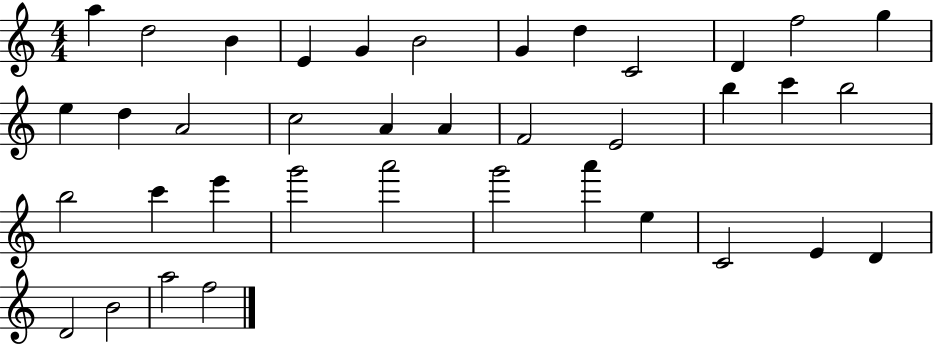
{
  \clef treble
  \numericTimeSignature
  \time 4/4
  \key c \major
  a''4 d''2 b'4 | e'4 g'4 b'2 | g'4 d''4 c'2 | d'4 f''2 g''4 | \break e''4 d''4 a'2 | c''2 a'4 a'4 | f'2 e'2 | b''4 c'''4 b''2 | \break b''2 c'''4 e'''4 | g'''2 a'''2 | g'''2 a'''4 e''4 | c'2 e'4 d'4 | \break d'2 b'2 | a''2 f''2 | \bar "|."
}